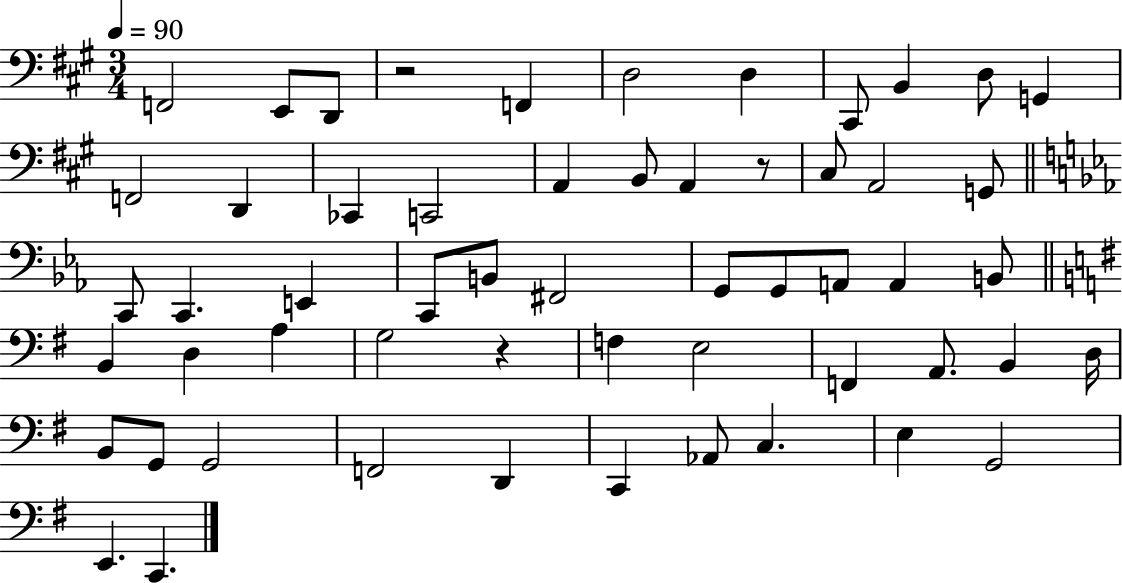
X:1
T:
M:3/4
L:1/8
Q:1/4=90
K:A clef=bass
=F,,4 E,, D,, | z4 =F,,2 | D,4 D,2 | C,, B,,2 D, =G,,2 |
=F,,4 D,,2 | _C,,2 =C,,4 | A,,2 B,, A,,2 z | C, A,,4 =G,, ||
K:Cm clef=bass
C,, C,,3 =E,,2 | C,, =B,, ^F,,4 | G,, G,, =A,, =A,,2 =B,, ||
K:G clef=bass
B,,2 D,2 A,2 | G,4 z2 | =F,2 E,4 | =F,,2 A,,3/2 B,,2 D,/2 |
B,, G,, G,,4 | =F,,4 D,,2 | C,,2 _A,, C,3 | E,2 G,,4 |
E,,3 C,,3 |]